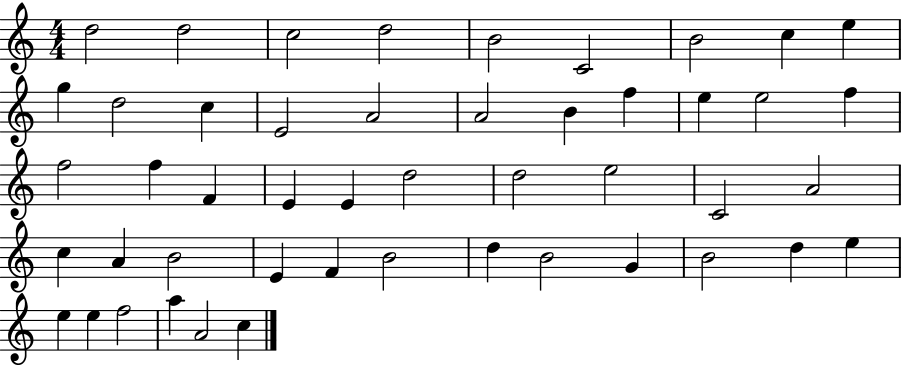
{
  \clef treble
  \numericTimeSignature
  \time 4/4
  \key c \major
  d''2 d''2 | c''2 d''2 | b'2 c'2 | b'2 c''4 e''4 | \break g''4 d''2 c''4 | e'2 a'2 | a'2 b'4 f''4 | e''4 e''2 f''4 | \break f''2 f''4 f'4 | e'4 e'4 d''2 | d''2 e''2 | c'2 a'2 | \break c''4 a'4 b'2 | e'4 f'4 b'2 | d''4 b'2 g'4 | b'2 d''4 e''4 | \break e''4 e''4 f''2 | a''4 a'2 c''4 | \bar "|."
}